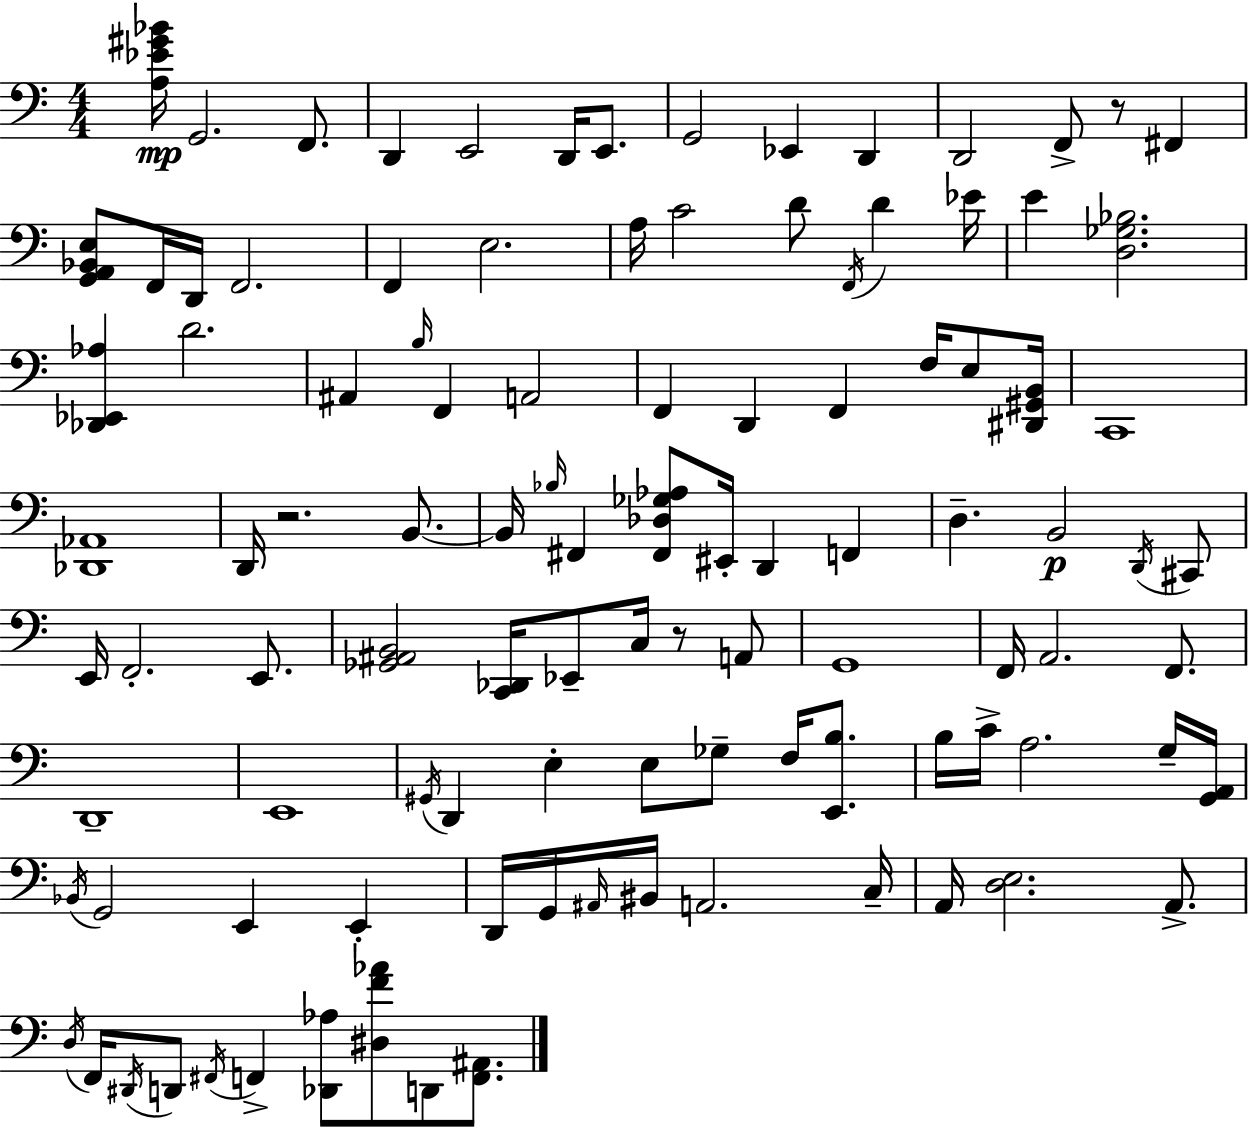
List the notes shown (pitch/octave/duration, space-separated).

[A3,Eb4,G#4,Bb4]/s G2/h. F2/e. D2/q E2/h D2/s E2/e. G2/h Eb2/q D2/q D2/h F2/e R/e F#2/q [G2,A2,Bb2,E3]/e F2/s D2/s F2/h. F2/q E3/h. A3/s C4/h D4/e {F2/s} D4/q Eb4/s E4/q [D3,Gb3,Bb3]/h. [Db2,Eb2,Ab3]/q D4/h. A#2/q {B3/s} F2/q A2/h F2/q D2/q F2/q F3/s E3/e [D#2,G#2,B2]/s C2/w [Db2,Ab2]/w D2/s R/h. B2/e. B2/s {Bb3/s} F#2/q [F#2,Db3,Gb3,Ab3]/e E#2/s D2/q F2/q D3/q. B2/h {D2/s} C#2/e E2/s F2/h. E2/e. [Gb2,A#2,B2]/h [C2,Db2]/s Eb2/e C3/s R/e A2/e G2/w F2/s A2/h. F2/e. D2/w E2/w {G#2/s} D2/q E3/q E3/e Gb3/e F3/s [E2,B3]/e. B3/s C4/s A3/h. G3/s [G2,A2]/s {Bb2/s} G2/h E2/q E2/q D2/s G2/s {A#2/s} B#2/s A2/h. C3/s A2/s [D3,E3]/h. A2/e. {D3/s} F2/s {D#2/s} D2/e {F#2/s} F2/q [Db2,Ab3]/e [D#3,F4,Ab4]/e D2/e [F2,A#2]/e.